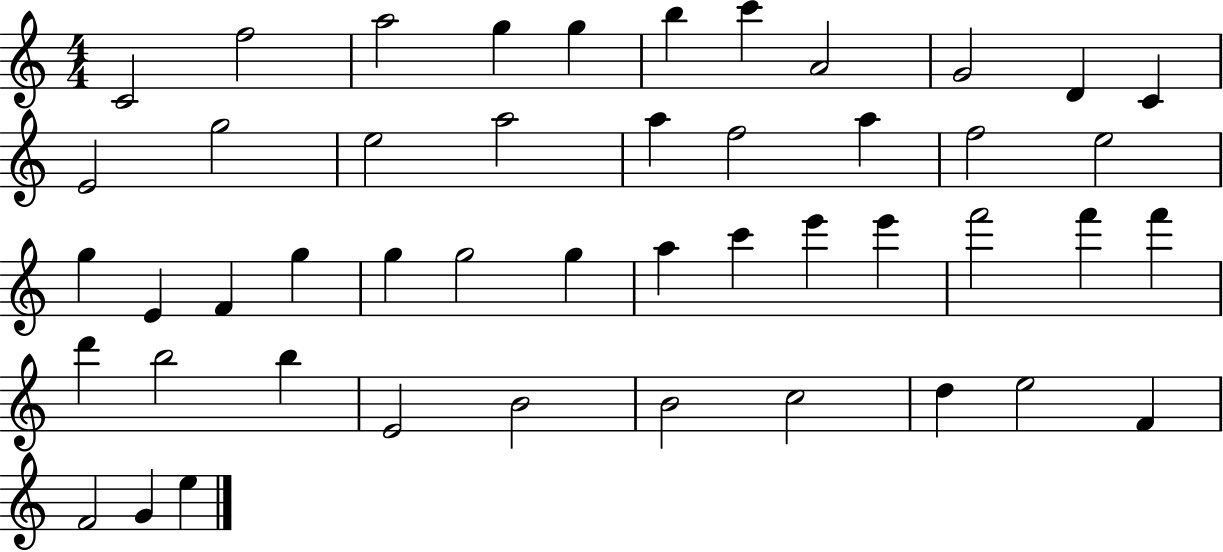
{
  \clef treble
  \numericTimeSignature
  \time 4/4
  \key c \major
  c'2 f''2 | a''2 g''4 g''4 | b''4 c'''4 a'2 | g'2 d'4 c'4 | \break e'2 g''2 | e''2 a''2 | a''4 f''2 a''4 | f''2 e''2 | \break g''4 e'4 f'4 g''4 | g''4 g''2 g''4 | a''4 c'''4 e'''4 e'''4 | f'''2 f'''4 f'''4 | \break d'''4 b''2 b''4 | e'2 b'2 | b'2 c''2 | d''4 e''2 f'4 | \break f'2 g'4 e''4 | \bar "|."
}